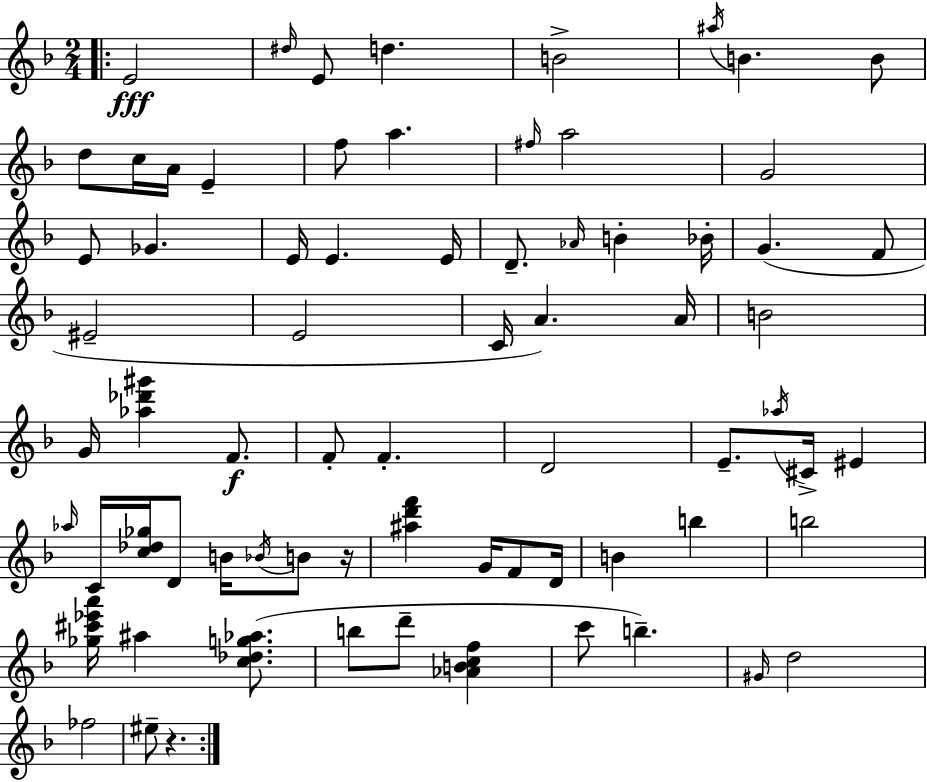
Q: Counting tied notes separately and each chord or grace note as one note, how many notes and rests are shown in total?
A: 72